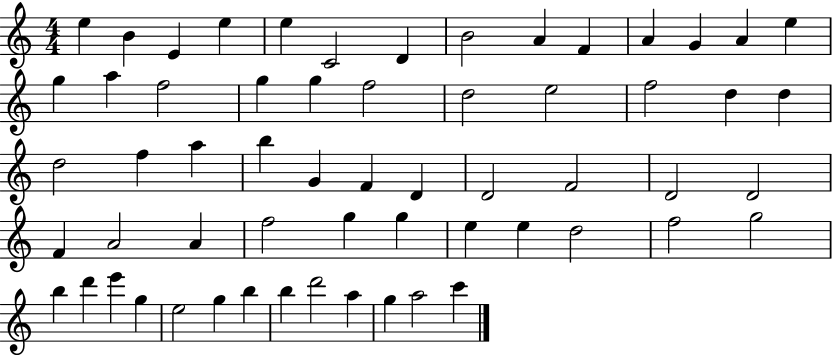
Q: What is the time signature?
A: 4/4